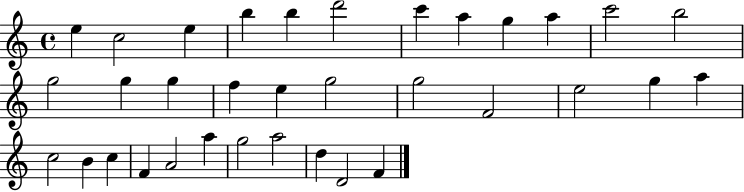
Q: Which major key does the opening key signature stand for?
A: C major